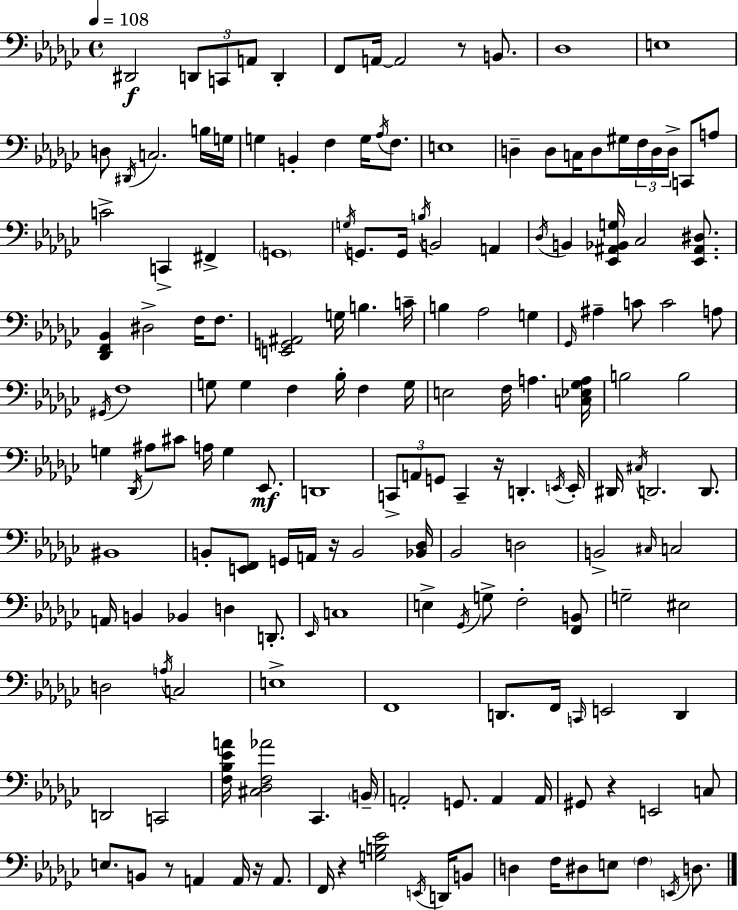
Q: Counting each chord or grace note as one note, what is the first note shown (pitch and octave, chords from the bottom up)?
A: D#2